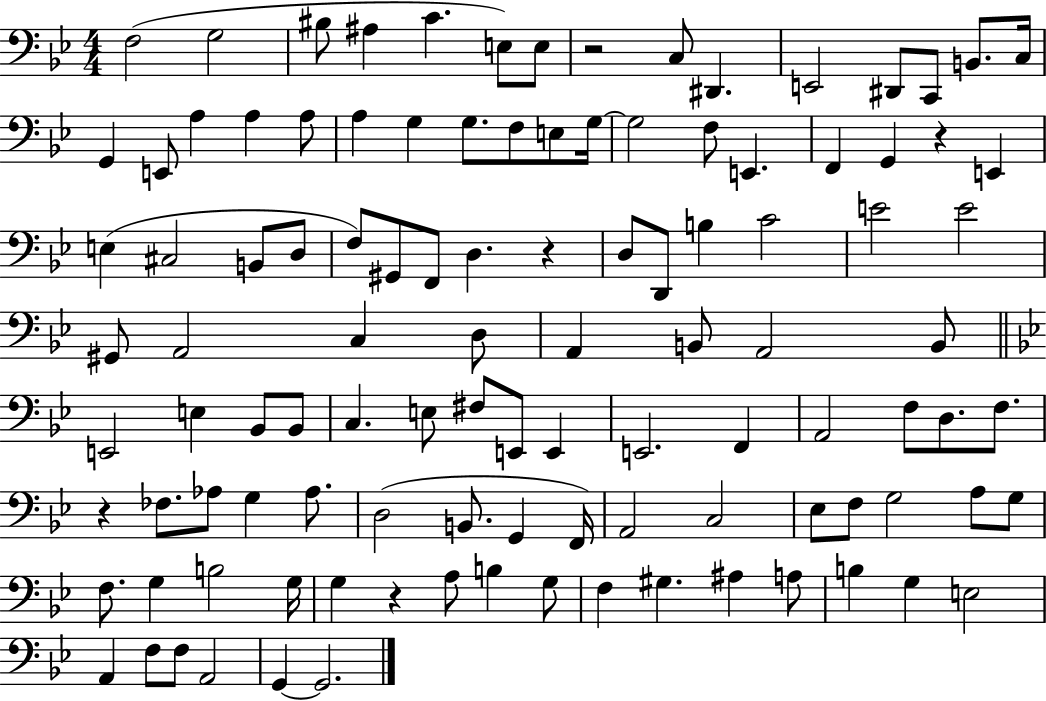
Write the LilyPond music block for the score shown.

{
  \clef bass
  \numericTimeSignature
  \time 4/4
  \key bes \major
  f2( g2 | bis8 ais4 c'4. e8) e8 | r2 c8 dis,4. | e,2 dis,8 c,8 b,8. c16 | \break g,4 e,8 a4 a4 a8 | a4 g4 g8. f8 e8 g16~ | g2 f8 e,4. | f,4 g,4 r4 e,4 | \break e4( cis2 b,8 d8 | f8) gis,8 f,8 d4. r4 | d8 d,8 b4 c'2 | e'2 e'2 | \break gis,8 a,2 c4 d8 | a,4 b,8 a,2 b,8 | \bar "||" \break \key bes \major e,2 e4 bes,8 bes,8 | c4. e8 fis8 e,8 e,4 | e,2. f,4 | a,2 f8 d8. f8. | \break r4 fes8. aes8 g4 aes8. | d2( b,8. g,4 f,16) | a,2 c2 | ees8 f8 g2 a8 g8 | \break f8. g4 b2 g16 | g4 r4 a8 b4 g8 | f4 gis4. ais4 a8 | b4 g4 e2 | \break a,4 f8 f8 a,2 | g,4~ g,2. | \bar "|."
}